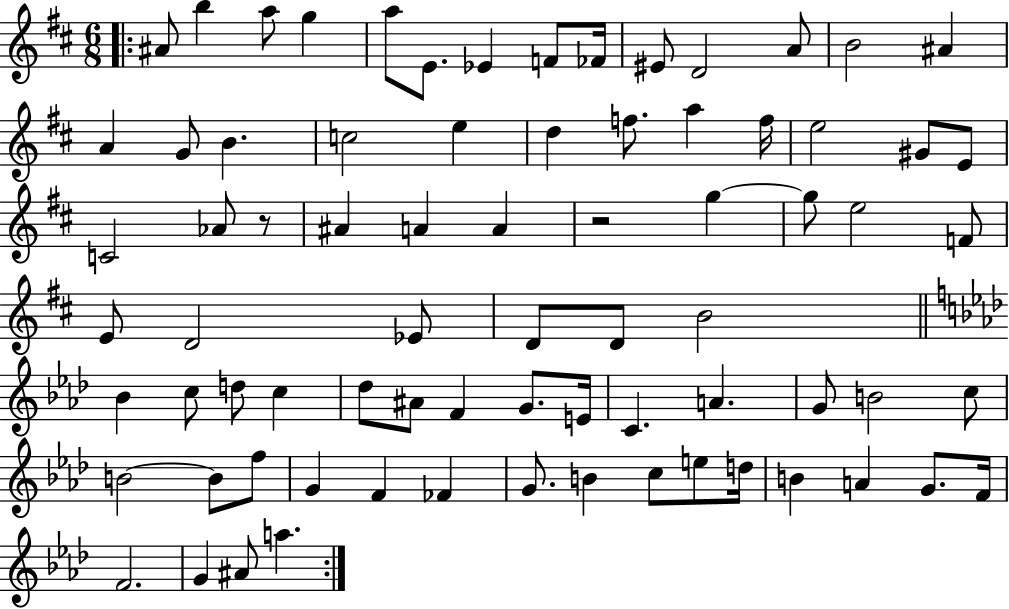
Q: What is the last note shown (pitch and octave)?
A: A5